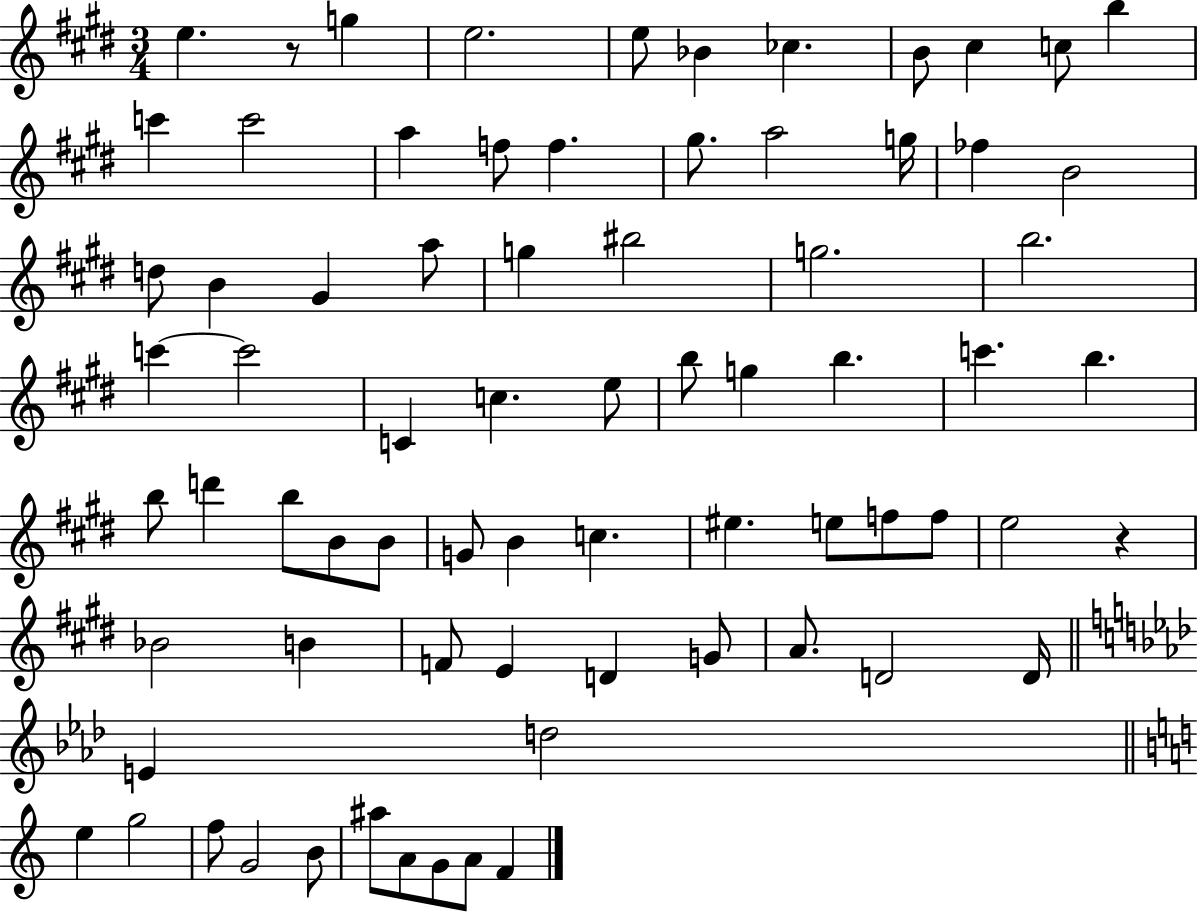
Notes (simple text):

E5/q. R/e G5/q E5/h. E5/e Bb4/q Cb5/q. B4/e C#5/q C5/e B5/q C6/q C6/h A5/q F5/e F5/q. G#5/e. A5/h G5/s Fb5/q B4/h D5/e B4/q G#4/q A5/e G5/q B#5/h G5/h. B5/h. C6/q C6/h C4/q C5/q. E5/e B5/e G5/q B5/q. C6/q. B5/q. B5/e D6/q B5/e B4/e B4/e G4/e B4/q C5/q. E#5/q. E5/e F5/e F5/e E5/h R/q Bb4/h B4/q F4/e E4/q D4/q G4/e A4/e. D4/h D4/s E4/q D5/h E5/q G5/h F5/e G4/h B4/e A#5/e A4/e G4/e A4/e F4/q